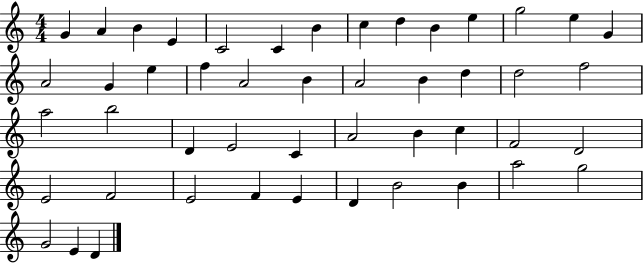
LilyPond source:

{
  \clef treble
  \numericTimeSignature
  \time 4/4
  \key c \major
  g'4 a'4 b'4 e'4 | c'2 c'4 b'4 | c''4 d''4 b'4 e''4 | g''2 e''4 g'4 | \break a'2 g'4 e''4 | f''4 a'2 b'4 | a'2 b'4 d''4 | d''2 f''2 | \break a''2 b''2 | d'4 e'2 c'4 | a'2 b'4 c''4 | f'2 d'2 | \break e'2 f'2 | e'2 f'4 e'4 | d'4 b'2 b'4 | a''2 g''2 | \break g'2 e'4 d'4 | \bar "|."
}